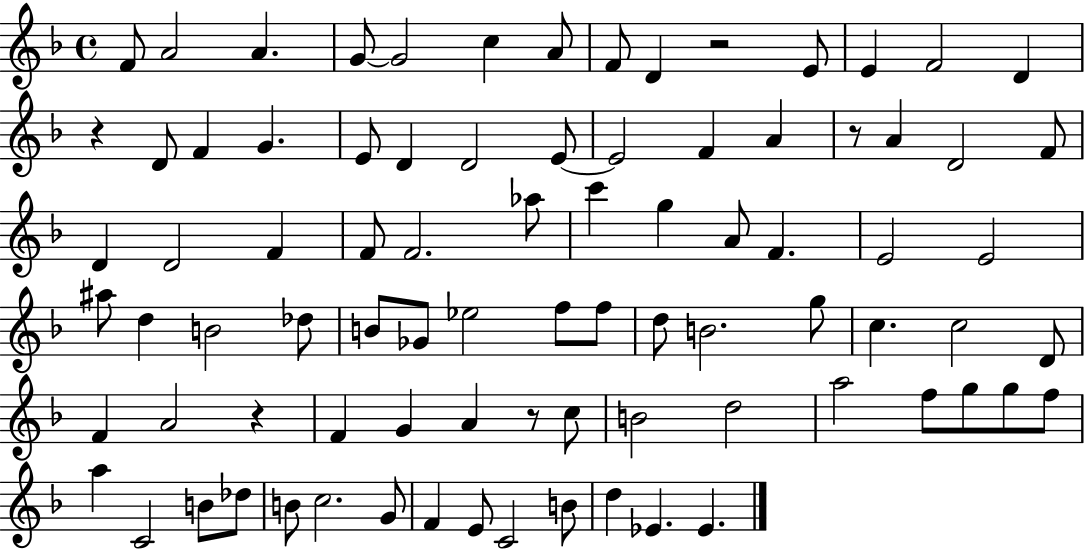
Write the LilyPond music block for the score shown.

{
  \clef treble
  \time 4/4
  \defaultTimeSignature
  \key f \major
  f'8 a'2 a'4. | g'8~ g'2 c''4 a'8 | f'8 d'4 r2 e'8 | e'4 f'2 d'4 | \break r4 d'8 f'4 g'4. | e'8 d'4 d'2 e'8~ | e'2 f'4 a'4 | r8 a'4 d'2 f'8 | \break d'4 d'2 f'4 | f'8 f'2. aes''8 | c'''4 g''4 a'8 f'4. | e'2 e'2 | \break ais''8 d''4 b'2 des''8 | b'8 ges'8 ees''2 f''8 f''8 | d''8 b'2. g''8 | c''4. c''2 d'8 | \break f'4 a'2 r4 | f'4 g'4 a'4 r8 c''8 | b'2 d''2 | a''2 f''8 g''8 g''8 f''8 | \break a''4 c'2 b'8 des''8 | b'8 c''2. g'8 | f'4 e'8 c'2 b'8 | d''4 ees'4. ees'4. | \break \bar "|."
}